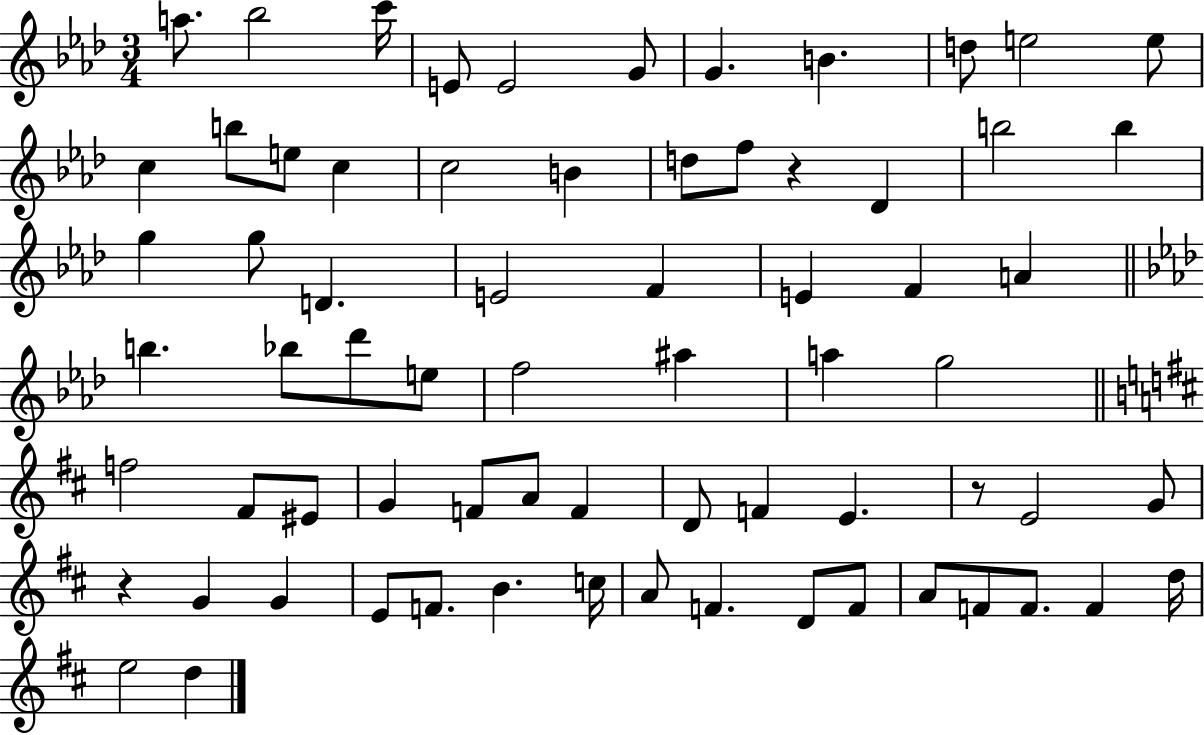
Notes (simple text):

A5/e. Bb5/h C6/s E4/e E4/h G4/e G4/q. B4/q. D5/e E5/h E5/e C5/q B5/e E5/e C5/q C5/h B4/q D5/e F5/e R/q Db4/q B5/h B5/q G5/q G5/e D4/q. E4/h F4/q E4/q F4/q A4/q B5/q. Bb5/e Db6/e E5/e F5/h A#5/q A5/q G5/h F5/h F#4/e E#4/e G4/q F4/e A4/e F4/q D4/e F4/q E4/q. R/e E4/h G4/e R/q G4/q G4/q E4/e F4/e. B4/q. C5/s A4/e F4/q. D4/e F4/e A4/e F4/e F4/e. F4/q D5/s E5/h D5/q